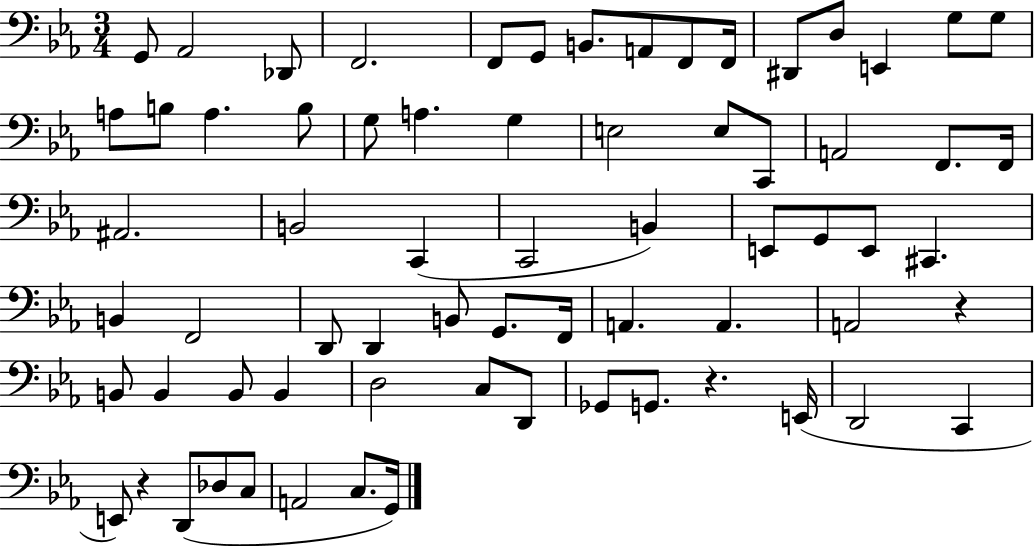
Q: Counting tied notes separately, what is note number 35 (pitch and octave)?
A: G2